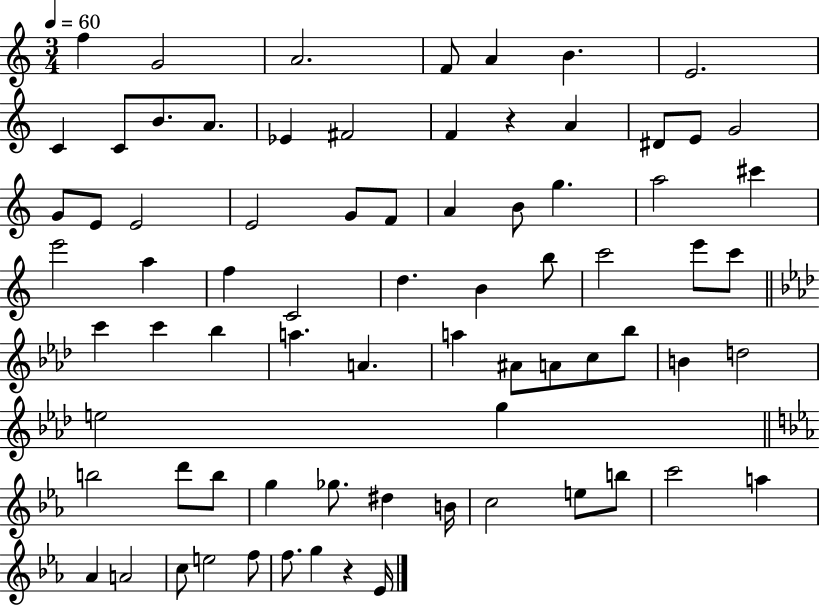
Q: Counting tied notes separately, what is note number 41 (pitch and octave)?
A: C6